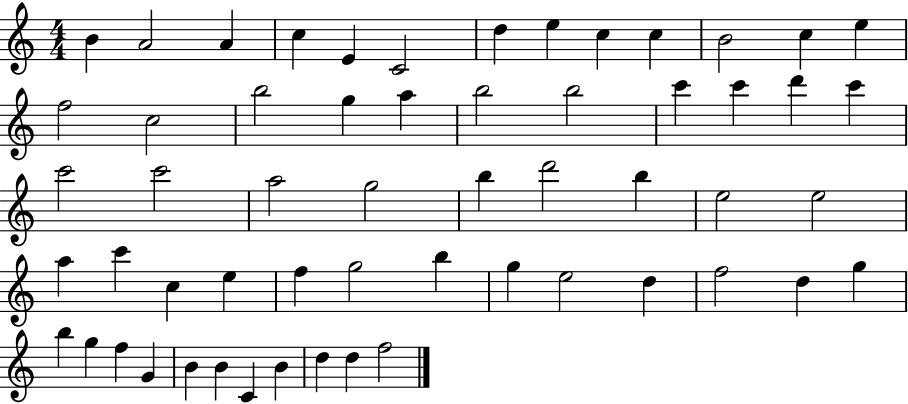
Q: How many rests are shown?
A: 0